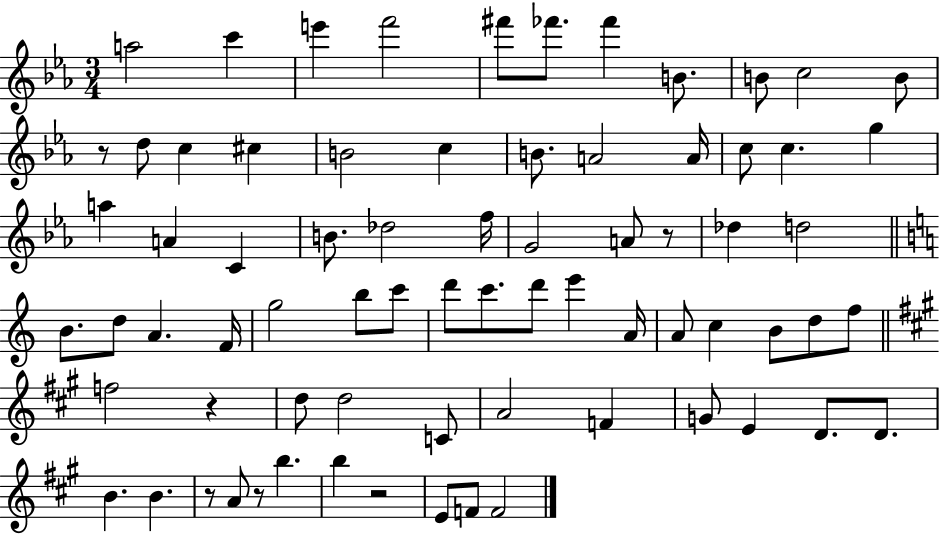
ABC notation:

X:1
T:
M:3/4
L:1/8
K:Eb
=a4 c'2 | =e'2 f'4 | ^f' _f'3/2 _f'2 =B3/2 | =B c4 =B |
z d c2 ^c2 | =B4 c2 | =B3/2 =A4 =A/2 | c c3 g2 |
=a2 =A2 C2 | =B3/2 _d4 f/2 | G4 =A z | _d2 =d4 ||
K:C
B3/2 d A3 F/2 | g4 b c' | d' c'3/2 d' e'2 A/2 | A c2 B d f ||
K:A
=f4 z2 | d d4 =C | A4 =F2 | =G E2 D3/2 D3/2 |
B3 B3 | z A z b3 | b2 z4 | E =F =F4 |]